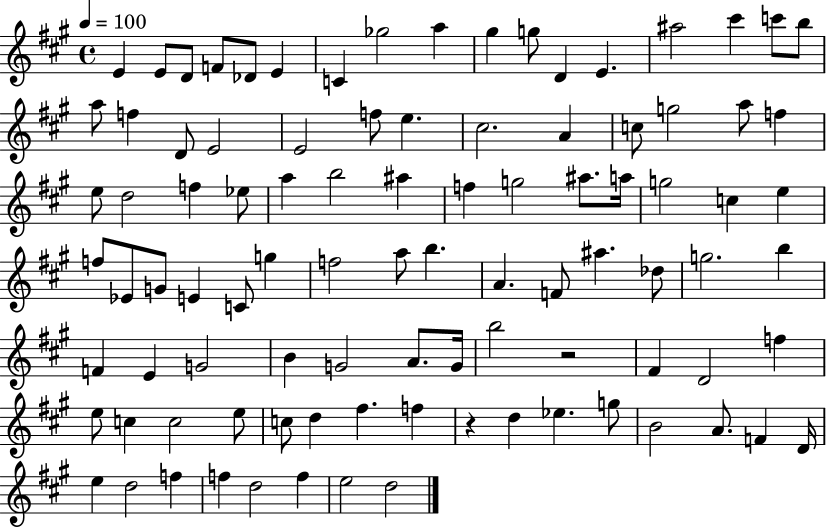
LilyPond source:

{
  \clef treble
  \time 4/4
  \defaultTimeSignature
  \key a \major
  \tempo 4 = 100
  e'4 e'8 d'8 f'8 des'8 e'4 | c'4 ges''2 a''4 | gis''4 g''8 d'4 e'4. | ais''2 cis'''4 c'''8 b''8 | \break a''8 f''4 d'8 e'2 | e'2 f''8 e''4. | cis''2. a'4 | c''8 g''2 a''8 f''4 | \break e''8 d''2 f''4 ees''8 | a''4 b''2 ais''4 | f''4 g''2 ais''8. a''16 | g''2 c''4 e''4 | \break f''8 ees'8 g'8 e'4 c'8 g''4 | f''2 a''8 b''4. | a'4. f'8 ais''4. des''8 | g''2. b''4 | \break f'4 e'4 g'2 | b'4 g'2 a'8. g'16 | b''2 r2 | fis'4 d'2 f''4 | \break e''8 c''4 c''2 e''8 | c''8 d''4 fis''4. f''4 | r4 d''4 ees''4. g''8 | b'2 a'8. f'4 d'16 | \break e''4 d''2 f''4 | f''4 d''2 f''4 | e''2 d''2 | \bar "|."
}